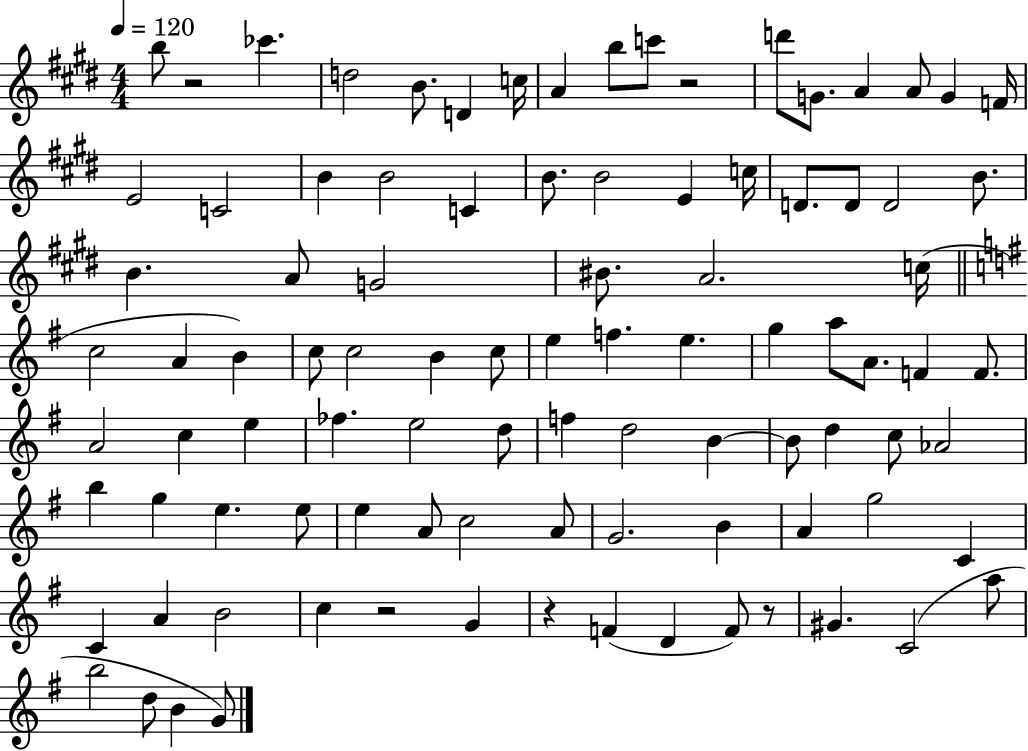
{
  \clef treble
  \numericTimeSignature
  \time 4/4
  \key e \major
  \tempo 4 = 120
  b''8 r2 ces'''4. | d''2 b'8. d'4 c''16 | a'4 b''8 c'''8 r2 | d'''8 g'8. a'4 a'8 g'4 f'16 | \break e'2 c'2 | b'4 b'2 c'4 | b'8. b'2 e'4 c''16 | d'8. d'8 d'2 b'8. | \break b'4. a'8 g'2 | bis'8. a'2. c''16( | \bar "||" \break \key g \major c''2 a'4 b'4) | c''8 c''2 b'4 c''8 | e''4 f''4. e''4. | g''4 a''8 a'8. f'4 f'8. | \break a'2 c''4 e''4 | fes''4. e''2 d''8 | f''4 d''2 b'4~ | b'8 d''4 c''8 aes'2 | \break b''4 g''4 e''4. e''8 | e''4 a'8 c''2 a'8 | g'2. b'4 | a'4 g''2 c'4 | \break c'4 a'4 b'2 | c''4 r2 g'4 | r4 f'4( d'4 f'8) r8 | gis'4. c'2( a''8 | \break b''2 d''8 b'4 g'8) | \bar "|."
}